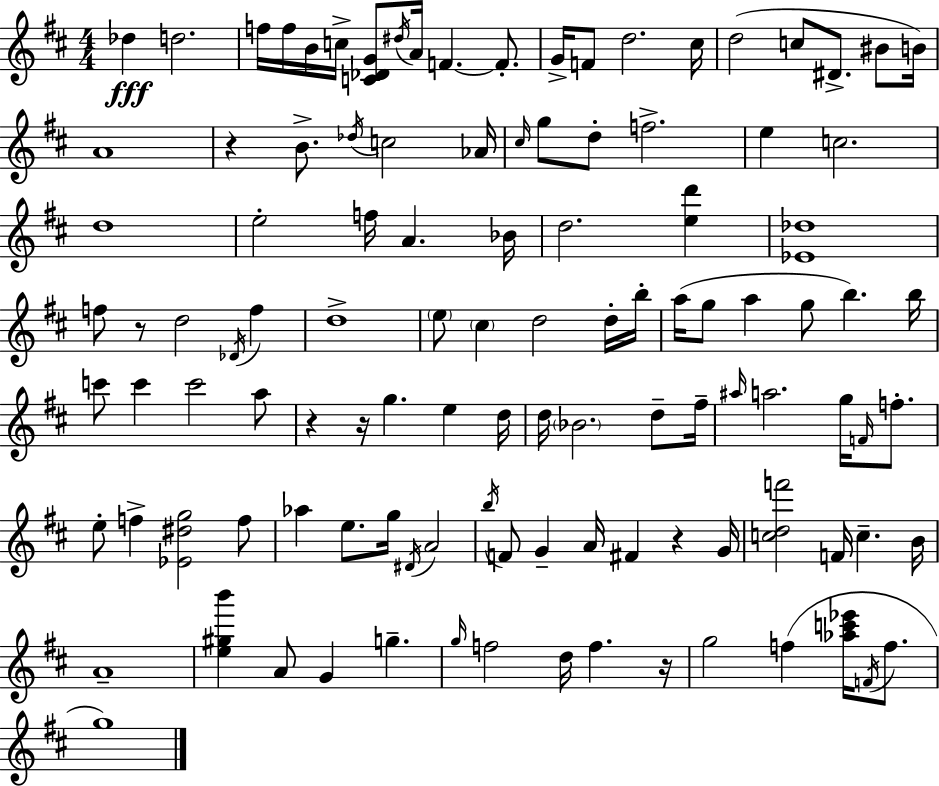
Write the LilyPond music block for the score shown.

{
  \clef treble
  \numericTimeSignature
  \time 4/4
  \key d \major
  des''4\fff d''2. | f''16 f''16 b'16 c''16-> <c' des' g'>8 \acciaccatura { dis''16 } a'16 f'4.~ f'8.-. | g'16-> f'8 d''2. cis''16 | d''2( c''8 dis'8.-> bis'8 b'16) | \break a'1 | r4 b'8.-> \acciaccatura { des''16 } c''2 aes'16 | \grace { cis''16 } g''8 d''8-. f''2.-> | e''4 c''2. | \break d''1 | e''2-. f''16 a'4. bes'16 | d''2. <e'' d'''>4 | <ees' des''>1 | \break f''8 r8 d''2 \acciaccatura { des'16 } f''4 | d''1-> | \parenthesize e''8 \parenthesize cis''4 d''2 d''16-. b''16-. | a''16( g''8 a''4 g''8 b''4.) b''16 | \break c'''8 c'''4 c'''2 a''8 | r4 r16 g''4. e''4 d''16 | d''16 \parenthesize bes'2. d''8-- fis''16-- | \grace { ais''16 } a''2. g''16 \grace { f'16 } f''8.-. | \break e''8-. f''4-> <ees' dis'' g''>2 f''8 | aes''4 e''8. g''16 \acciaccatura { dis'16 } a'2 | \acciaccatura { b''16 } f'8 g'4-- a'16 fis'4 r4 g'16 | <c'' d'' f'''>2 f'16 c''4.-- b'16 | \break a'1-- | <e'' gis'' b'''>4 a'8 g'4 g''4.-- | \grace { g''16 } f''2 d''16 f''4. r16 | g''2 f''4( <aes'' c''' ees'''>16 \acciaccatura { f'16 } f''8. | \break g''1) | \bar "|."
}